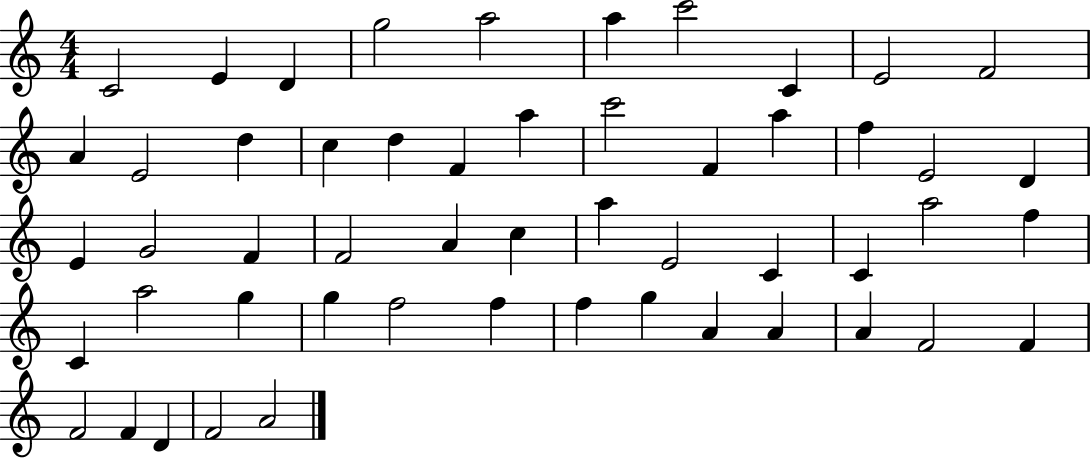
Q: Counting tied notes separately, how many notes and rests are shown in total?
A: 53